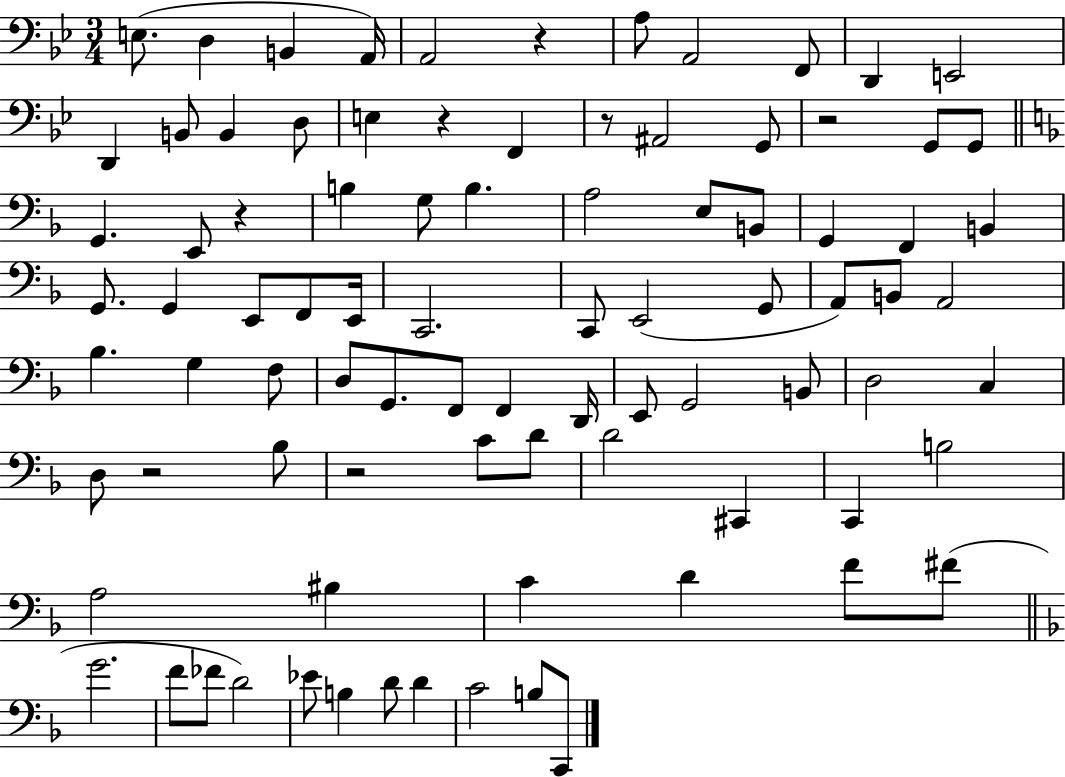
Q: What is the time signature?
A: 3/4